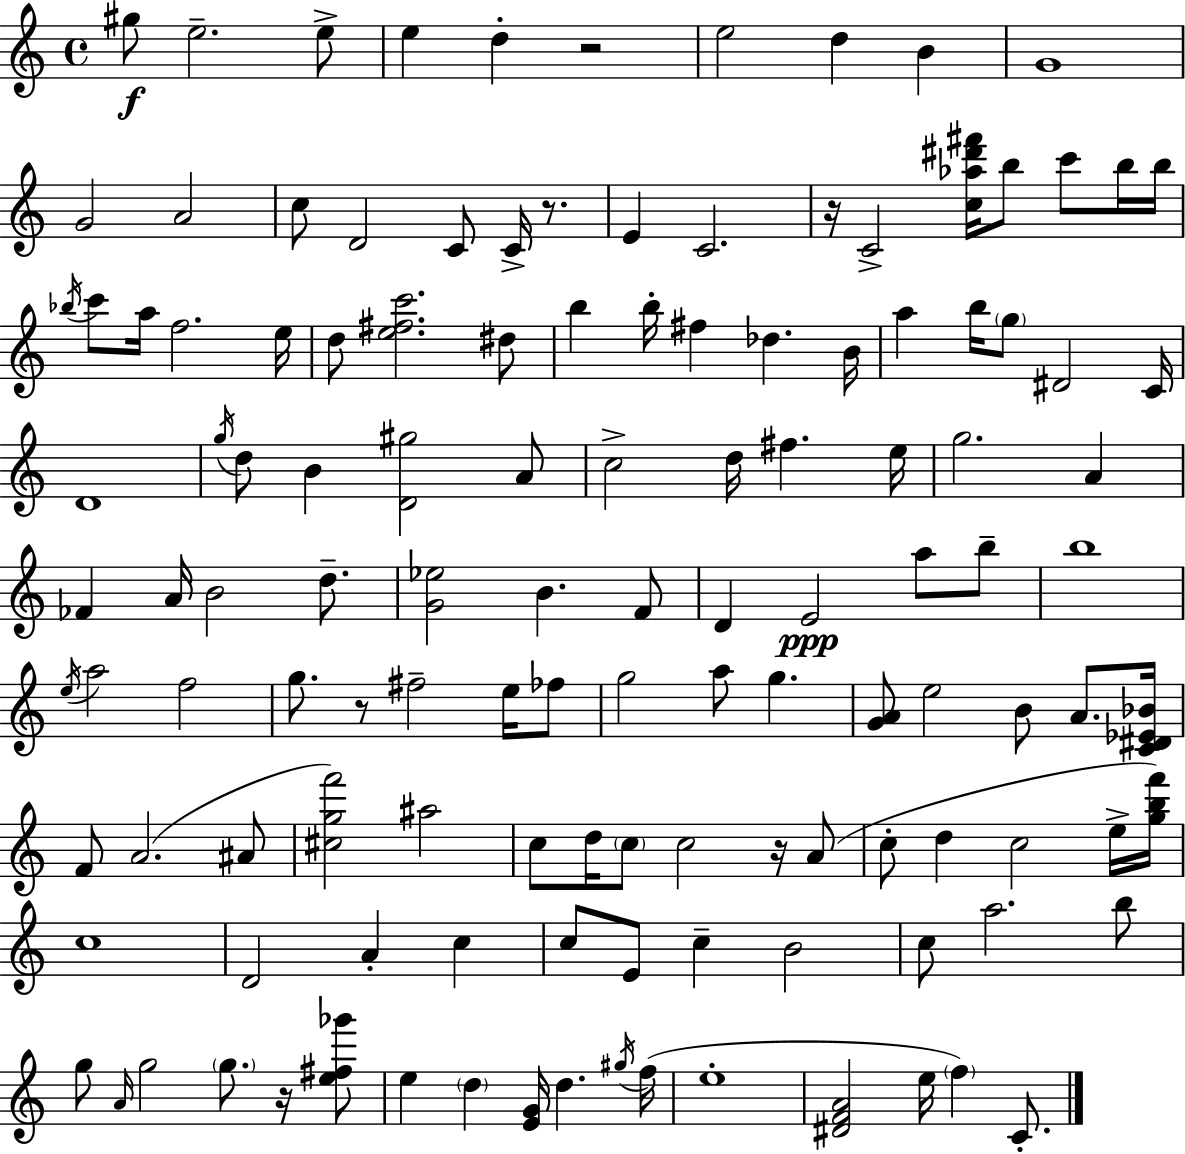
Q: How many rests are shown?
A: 6